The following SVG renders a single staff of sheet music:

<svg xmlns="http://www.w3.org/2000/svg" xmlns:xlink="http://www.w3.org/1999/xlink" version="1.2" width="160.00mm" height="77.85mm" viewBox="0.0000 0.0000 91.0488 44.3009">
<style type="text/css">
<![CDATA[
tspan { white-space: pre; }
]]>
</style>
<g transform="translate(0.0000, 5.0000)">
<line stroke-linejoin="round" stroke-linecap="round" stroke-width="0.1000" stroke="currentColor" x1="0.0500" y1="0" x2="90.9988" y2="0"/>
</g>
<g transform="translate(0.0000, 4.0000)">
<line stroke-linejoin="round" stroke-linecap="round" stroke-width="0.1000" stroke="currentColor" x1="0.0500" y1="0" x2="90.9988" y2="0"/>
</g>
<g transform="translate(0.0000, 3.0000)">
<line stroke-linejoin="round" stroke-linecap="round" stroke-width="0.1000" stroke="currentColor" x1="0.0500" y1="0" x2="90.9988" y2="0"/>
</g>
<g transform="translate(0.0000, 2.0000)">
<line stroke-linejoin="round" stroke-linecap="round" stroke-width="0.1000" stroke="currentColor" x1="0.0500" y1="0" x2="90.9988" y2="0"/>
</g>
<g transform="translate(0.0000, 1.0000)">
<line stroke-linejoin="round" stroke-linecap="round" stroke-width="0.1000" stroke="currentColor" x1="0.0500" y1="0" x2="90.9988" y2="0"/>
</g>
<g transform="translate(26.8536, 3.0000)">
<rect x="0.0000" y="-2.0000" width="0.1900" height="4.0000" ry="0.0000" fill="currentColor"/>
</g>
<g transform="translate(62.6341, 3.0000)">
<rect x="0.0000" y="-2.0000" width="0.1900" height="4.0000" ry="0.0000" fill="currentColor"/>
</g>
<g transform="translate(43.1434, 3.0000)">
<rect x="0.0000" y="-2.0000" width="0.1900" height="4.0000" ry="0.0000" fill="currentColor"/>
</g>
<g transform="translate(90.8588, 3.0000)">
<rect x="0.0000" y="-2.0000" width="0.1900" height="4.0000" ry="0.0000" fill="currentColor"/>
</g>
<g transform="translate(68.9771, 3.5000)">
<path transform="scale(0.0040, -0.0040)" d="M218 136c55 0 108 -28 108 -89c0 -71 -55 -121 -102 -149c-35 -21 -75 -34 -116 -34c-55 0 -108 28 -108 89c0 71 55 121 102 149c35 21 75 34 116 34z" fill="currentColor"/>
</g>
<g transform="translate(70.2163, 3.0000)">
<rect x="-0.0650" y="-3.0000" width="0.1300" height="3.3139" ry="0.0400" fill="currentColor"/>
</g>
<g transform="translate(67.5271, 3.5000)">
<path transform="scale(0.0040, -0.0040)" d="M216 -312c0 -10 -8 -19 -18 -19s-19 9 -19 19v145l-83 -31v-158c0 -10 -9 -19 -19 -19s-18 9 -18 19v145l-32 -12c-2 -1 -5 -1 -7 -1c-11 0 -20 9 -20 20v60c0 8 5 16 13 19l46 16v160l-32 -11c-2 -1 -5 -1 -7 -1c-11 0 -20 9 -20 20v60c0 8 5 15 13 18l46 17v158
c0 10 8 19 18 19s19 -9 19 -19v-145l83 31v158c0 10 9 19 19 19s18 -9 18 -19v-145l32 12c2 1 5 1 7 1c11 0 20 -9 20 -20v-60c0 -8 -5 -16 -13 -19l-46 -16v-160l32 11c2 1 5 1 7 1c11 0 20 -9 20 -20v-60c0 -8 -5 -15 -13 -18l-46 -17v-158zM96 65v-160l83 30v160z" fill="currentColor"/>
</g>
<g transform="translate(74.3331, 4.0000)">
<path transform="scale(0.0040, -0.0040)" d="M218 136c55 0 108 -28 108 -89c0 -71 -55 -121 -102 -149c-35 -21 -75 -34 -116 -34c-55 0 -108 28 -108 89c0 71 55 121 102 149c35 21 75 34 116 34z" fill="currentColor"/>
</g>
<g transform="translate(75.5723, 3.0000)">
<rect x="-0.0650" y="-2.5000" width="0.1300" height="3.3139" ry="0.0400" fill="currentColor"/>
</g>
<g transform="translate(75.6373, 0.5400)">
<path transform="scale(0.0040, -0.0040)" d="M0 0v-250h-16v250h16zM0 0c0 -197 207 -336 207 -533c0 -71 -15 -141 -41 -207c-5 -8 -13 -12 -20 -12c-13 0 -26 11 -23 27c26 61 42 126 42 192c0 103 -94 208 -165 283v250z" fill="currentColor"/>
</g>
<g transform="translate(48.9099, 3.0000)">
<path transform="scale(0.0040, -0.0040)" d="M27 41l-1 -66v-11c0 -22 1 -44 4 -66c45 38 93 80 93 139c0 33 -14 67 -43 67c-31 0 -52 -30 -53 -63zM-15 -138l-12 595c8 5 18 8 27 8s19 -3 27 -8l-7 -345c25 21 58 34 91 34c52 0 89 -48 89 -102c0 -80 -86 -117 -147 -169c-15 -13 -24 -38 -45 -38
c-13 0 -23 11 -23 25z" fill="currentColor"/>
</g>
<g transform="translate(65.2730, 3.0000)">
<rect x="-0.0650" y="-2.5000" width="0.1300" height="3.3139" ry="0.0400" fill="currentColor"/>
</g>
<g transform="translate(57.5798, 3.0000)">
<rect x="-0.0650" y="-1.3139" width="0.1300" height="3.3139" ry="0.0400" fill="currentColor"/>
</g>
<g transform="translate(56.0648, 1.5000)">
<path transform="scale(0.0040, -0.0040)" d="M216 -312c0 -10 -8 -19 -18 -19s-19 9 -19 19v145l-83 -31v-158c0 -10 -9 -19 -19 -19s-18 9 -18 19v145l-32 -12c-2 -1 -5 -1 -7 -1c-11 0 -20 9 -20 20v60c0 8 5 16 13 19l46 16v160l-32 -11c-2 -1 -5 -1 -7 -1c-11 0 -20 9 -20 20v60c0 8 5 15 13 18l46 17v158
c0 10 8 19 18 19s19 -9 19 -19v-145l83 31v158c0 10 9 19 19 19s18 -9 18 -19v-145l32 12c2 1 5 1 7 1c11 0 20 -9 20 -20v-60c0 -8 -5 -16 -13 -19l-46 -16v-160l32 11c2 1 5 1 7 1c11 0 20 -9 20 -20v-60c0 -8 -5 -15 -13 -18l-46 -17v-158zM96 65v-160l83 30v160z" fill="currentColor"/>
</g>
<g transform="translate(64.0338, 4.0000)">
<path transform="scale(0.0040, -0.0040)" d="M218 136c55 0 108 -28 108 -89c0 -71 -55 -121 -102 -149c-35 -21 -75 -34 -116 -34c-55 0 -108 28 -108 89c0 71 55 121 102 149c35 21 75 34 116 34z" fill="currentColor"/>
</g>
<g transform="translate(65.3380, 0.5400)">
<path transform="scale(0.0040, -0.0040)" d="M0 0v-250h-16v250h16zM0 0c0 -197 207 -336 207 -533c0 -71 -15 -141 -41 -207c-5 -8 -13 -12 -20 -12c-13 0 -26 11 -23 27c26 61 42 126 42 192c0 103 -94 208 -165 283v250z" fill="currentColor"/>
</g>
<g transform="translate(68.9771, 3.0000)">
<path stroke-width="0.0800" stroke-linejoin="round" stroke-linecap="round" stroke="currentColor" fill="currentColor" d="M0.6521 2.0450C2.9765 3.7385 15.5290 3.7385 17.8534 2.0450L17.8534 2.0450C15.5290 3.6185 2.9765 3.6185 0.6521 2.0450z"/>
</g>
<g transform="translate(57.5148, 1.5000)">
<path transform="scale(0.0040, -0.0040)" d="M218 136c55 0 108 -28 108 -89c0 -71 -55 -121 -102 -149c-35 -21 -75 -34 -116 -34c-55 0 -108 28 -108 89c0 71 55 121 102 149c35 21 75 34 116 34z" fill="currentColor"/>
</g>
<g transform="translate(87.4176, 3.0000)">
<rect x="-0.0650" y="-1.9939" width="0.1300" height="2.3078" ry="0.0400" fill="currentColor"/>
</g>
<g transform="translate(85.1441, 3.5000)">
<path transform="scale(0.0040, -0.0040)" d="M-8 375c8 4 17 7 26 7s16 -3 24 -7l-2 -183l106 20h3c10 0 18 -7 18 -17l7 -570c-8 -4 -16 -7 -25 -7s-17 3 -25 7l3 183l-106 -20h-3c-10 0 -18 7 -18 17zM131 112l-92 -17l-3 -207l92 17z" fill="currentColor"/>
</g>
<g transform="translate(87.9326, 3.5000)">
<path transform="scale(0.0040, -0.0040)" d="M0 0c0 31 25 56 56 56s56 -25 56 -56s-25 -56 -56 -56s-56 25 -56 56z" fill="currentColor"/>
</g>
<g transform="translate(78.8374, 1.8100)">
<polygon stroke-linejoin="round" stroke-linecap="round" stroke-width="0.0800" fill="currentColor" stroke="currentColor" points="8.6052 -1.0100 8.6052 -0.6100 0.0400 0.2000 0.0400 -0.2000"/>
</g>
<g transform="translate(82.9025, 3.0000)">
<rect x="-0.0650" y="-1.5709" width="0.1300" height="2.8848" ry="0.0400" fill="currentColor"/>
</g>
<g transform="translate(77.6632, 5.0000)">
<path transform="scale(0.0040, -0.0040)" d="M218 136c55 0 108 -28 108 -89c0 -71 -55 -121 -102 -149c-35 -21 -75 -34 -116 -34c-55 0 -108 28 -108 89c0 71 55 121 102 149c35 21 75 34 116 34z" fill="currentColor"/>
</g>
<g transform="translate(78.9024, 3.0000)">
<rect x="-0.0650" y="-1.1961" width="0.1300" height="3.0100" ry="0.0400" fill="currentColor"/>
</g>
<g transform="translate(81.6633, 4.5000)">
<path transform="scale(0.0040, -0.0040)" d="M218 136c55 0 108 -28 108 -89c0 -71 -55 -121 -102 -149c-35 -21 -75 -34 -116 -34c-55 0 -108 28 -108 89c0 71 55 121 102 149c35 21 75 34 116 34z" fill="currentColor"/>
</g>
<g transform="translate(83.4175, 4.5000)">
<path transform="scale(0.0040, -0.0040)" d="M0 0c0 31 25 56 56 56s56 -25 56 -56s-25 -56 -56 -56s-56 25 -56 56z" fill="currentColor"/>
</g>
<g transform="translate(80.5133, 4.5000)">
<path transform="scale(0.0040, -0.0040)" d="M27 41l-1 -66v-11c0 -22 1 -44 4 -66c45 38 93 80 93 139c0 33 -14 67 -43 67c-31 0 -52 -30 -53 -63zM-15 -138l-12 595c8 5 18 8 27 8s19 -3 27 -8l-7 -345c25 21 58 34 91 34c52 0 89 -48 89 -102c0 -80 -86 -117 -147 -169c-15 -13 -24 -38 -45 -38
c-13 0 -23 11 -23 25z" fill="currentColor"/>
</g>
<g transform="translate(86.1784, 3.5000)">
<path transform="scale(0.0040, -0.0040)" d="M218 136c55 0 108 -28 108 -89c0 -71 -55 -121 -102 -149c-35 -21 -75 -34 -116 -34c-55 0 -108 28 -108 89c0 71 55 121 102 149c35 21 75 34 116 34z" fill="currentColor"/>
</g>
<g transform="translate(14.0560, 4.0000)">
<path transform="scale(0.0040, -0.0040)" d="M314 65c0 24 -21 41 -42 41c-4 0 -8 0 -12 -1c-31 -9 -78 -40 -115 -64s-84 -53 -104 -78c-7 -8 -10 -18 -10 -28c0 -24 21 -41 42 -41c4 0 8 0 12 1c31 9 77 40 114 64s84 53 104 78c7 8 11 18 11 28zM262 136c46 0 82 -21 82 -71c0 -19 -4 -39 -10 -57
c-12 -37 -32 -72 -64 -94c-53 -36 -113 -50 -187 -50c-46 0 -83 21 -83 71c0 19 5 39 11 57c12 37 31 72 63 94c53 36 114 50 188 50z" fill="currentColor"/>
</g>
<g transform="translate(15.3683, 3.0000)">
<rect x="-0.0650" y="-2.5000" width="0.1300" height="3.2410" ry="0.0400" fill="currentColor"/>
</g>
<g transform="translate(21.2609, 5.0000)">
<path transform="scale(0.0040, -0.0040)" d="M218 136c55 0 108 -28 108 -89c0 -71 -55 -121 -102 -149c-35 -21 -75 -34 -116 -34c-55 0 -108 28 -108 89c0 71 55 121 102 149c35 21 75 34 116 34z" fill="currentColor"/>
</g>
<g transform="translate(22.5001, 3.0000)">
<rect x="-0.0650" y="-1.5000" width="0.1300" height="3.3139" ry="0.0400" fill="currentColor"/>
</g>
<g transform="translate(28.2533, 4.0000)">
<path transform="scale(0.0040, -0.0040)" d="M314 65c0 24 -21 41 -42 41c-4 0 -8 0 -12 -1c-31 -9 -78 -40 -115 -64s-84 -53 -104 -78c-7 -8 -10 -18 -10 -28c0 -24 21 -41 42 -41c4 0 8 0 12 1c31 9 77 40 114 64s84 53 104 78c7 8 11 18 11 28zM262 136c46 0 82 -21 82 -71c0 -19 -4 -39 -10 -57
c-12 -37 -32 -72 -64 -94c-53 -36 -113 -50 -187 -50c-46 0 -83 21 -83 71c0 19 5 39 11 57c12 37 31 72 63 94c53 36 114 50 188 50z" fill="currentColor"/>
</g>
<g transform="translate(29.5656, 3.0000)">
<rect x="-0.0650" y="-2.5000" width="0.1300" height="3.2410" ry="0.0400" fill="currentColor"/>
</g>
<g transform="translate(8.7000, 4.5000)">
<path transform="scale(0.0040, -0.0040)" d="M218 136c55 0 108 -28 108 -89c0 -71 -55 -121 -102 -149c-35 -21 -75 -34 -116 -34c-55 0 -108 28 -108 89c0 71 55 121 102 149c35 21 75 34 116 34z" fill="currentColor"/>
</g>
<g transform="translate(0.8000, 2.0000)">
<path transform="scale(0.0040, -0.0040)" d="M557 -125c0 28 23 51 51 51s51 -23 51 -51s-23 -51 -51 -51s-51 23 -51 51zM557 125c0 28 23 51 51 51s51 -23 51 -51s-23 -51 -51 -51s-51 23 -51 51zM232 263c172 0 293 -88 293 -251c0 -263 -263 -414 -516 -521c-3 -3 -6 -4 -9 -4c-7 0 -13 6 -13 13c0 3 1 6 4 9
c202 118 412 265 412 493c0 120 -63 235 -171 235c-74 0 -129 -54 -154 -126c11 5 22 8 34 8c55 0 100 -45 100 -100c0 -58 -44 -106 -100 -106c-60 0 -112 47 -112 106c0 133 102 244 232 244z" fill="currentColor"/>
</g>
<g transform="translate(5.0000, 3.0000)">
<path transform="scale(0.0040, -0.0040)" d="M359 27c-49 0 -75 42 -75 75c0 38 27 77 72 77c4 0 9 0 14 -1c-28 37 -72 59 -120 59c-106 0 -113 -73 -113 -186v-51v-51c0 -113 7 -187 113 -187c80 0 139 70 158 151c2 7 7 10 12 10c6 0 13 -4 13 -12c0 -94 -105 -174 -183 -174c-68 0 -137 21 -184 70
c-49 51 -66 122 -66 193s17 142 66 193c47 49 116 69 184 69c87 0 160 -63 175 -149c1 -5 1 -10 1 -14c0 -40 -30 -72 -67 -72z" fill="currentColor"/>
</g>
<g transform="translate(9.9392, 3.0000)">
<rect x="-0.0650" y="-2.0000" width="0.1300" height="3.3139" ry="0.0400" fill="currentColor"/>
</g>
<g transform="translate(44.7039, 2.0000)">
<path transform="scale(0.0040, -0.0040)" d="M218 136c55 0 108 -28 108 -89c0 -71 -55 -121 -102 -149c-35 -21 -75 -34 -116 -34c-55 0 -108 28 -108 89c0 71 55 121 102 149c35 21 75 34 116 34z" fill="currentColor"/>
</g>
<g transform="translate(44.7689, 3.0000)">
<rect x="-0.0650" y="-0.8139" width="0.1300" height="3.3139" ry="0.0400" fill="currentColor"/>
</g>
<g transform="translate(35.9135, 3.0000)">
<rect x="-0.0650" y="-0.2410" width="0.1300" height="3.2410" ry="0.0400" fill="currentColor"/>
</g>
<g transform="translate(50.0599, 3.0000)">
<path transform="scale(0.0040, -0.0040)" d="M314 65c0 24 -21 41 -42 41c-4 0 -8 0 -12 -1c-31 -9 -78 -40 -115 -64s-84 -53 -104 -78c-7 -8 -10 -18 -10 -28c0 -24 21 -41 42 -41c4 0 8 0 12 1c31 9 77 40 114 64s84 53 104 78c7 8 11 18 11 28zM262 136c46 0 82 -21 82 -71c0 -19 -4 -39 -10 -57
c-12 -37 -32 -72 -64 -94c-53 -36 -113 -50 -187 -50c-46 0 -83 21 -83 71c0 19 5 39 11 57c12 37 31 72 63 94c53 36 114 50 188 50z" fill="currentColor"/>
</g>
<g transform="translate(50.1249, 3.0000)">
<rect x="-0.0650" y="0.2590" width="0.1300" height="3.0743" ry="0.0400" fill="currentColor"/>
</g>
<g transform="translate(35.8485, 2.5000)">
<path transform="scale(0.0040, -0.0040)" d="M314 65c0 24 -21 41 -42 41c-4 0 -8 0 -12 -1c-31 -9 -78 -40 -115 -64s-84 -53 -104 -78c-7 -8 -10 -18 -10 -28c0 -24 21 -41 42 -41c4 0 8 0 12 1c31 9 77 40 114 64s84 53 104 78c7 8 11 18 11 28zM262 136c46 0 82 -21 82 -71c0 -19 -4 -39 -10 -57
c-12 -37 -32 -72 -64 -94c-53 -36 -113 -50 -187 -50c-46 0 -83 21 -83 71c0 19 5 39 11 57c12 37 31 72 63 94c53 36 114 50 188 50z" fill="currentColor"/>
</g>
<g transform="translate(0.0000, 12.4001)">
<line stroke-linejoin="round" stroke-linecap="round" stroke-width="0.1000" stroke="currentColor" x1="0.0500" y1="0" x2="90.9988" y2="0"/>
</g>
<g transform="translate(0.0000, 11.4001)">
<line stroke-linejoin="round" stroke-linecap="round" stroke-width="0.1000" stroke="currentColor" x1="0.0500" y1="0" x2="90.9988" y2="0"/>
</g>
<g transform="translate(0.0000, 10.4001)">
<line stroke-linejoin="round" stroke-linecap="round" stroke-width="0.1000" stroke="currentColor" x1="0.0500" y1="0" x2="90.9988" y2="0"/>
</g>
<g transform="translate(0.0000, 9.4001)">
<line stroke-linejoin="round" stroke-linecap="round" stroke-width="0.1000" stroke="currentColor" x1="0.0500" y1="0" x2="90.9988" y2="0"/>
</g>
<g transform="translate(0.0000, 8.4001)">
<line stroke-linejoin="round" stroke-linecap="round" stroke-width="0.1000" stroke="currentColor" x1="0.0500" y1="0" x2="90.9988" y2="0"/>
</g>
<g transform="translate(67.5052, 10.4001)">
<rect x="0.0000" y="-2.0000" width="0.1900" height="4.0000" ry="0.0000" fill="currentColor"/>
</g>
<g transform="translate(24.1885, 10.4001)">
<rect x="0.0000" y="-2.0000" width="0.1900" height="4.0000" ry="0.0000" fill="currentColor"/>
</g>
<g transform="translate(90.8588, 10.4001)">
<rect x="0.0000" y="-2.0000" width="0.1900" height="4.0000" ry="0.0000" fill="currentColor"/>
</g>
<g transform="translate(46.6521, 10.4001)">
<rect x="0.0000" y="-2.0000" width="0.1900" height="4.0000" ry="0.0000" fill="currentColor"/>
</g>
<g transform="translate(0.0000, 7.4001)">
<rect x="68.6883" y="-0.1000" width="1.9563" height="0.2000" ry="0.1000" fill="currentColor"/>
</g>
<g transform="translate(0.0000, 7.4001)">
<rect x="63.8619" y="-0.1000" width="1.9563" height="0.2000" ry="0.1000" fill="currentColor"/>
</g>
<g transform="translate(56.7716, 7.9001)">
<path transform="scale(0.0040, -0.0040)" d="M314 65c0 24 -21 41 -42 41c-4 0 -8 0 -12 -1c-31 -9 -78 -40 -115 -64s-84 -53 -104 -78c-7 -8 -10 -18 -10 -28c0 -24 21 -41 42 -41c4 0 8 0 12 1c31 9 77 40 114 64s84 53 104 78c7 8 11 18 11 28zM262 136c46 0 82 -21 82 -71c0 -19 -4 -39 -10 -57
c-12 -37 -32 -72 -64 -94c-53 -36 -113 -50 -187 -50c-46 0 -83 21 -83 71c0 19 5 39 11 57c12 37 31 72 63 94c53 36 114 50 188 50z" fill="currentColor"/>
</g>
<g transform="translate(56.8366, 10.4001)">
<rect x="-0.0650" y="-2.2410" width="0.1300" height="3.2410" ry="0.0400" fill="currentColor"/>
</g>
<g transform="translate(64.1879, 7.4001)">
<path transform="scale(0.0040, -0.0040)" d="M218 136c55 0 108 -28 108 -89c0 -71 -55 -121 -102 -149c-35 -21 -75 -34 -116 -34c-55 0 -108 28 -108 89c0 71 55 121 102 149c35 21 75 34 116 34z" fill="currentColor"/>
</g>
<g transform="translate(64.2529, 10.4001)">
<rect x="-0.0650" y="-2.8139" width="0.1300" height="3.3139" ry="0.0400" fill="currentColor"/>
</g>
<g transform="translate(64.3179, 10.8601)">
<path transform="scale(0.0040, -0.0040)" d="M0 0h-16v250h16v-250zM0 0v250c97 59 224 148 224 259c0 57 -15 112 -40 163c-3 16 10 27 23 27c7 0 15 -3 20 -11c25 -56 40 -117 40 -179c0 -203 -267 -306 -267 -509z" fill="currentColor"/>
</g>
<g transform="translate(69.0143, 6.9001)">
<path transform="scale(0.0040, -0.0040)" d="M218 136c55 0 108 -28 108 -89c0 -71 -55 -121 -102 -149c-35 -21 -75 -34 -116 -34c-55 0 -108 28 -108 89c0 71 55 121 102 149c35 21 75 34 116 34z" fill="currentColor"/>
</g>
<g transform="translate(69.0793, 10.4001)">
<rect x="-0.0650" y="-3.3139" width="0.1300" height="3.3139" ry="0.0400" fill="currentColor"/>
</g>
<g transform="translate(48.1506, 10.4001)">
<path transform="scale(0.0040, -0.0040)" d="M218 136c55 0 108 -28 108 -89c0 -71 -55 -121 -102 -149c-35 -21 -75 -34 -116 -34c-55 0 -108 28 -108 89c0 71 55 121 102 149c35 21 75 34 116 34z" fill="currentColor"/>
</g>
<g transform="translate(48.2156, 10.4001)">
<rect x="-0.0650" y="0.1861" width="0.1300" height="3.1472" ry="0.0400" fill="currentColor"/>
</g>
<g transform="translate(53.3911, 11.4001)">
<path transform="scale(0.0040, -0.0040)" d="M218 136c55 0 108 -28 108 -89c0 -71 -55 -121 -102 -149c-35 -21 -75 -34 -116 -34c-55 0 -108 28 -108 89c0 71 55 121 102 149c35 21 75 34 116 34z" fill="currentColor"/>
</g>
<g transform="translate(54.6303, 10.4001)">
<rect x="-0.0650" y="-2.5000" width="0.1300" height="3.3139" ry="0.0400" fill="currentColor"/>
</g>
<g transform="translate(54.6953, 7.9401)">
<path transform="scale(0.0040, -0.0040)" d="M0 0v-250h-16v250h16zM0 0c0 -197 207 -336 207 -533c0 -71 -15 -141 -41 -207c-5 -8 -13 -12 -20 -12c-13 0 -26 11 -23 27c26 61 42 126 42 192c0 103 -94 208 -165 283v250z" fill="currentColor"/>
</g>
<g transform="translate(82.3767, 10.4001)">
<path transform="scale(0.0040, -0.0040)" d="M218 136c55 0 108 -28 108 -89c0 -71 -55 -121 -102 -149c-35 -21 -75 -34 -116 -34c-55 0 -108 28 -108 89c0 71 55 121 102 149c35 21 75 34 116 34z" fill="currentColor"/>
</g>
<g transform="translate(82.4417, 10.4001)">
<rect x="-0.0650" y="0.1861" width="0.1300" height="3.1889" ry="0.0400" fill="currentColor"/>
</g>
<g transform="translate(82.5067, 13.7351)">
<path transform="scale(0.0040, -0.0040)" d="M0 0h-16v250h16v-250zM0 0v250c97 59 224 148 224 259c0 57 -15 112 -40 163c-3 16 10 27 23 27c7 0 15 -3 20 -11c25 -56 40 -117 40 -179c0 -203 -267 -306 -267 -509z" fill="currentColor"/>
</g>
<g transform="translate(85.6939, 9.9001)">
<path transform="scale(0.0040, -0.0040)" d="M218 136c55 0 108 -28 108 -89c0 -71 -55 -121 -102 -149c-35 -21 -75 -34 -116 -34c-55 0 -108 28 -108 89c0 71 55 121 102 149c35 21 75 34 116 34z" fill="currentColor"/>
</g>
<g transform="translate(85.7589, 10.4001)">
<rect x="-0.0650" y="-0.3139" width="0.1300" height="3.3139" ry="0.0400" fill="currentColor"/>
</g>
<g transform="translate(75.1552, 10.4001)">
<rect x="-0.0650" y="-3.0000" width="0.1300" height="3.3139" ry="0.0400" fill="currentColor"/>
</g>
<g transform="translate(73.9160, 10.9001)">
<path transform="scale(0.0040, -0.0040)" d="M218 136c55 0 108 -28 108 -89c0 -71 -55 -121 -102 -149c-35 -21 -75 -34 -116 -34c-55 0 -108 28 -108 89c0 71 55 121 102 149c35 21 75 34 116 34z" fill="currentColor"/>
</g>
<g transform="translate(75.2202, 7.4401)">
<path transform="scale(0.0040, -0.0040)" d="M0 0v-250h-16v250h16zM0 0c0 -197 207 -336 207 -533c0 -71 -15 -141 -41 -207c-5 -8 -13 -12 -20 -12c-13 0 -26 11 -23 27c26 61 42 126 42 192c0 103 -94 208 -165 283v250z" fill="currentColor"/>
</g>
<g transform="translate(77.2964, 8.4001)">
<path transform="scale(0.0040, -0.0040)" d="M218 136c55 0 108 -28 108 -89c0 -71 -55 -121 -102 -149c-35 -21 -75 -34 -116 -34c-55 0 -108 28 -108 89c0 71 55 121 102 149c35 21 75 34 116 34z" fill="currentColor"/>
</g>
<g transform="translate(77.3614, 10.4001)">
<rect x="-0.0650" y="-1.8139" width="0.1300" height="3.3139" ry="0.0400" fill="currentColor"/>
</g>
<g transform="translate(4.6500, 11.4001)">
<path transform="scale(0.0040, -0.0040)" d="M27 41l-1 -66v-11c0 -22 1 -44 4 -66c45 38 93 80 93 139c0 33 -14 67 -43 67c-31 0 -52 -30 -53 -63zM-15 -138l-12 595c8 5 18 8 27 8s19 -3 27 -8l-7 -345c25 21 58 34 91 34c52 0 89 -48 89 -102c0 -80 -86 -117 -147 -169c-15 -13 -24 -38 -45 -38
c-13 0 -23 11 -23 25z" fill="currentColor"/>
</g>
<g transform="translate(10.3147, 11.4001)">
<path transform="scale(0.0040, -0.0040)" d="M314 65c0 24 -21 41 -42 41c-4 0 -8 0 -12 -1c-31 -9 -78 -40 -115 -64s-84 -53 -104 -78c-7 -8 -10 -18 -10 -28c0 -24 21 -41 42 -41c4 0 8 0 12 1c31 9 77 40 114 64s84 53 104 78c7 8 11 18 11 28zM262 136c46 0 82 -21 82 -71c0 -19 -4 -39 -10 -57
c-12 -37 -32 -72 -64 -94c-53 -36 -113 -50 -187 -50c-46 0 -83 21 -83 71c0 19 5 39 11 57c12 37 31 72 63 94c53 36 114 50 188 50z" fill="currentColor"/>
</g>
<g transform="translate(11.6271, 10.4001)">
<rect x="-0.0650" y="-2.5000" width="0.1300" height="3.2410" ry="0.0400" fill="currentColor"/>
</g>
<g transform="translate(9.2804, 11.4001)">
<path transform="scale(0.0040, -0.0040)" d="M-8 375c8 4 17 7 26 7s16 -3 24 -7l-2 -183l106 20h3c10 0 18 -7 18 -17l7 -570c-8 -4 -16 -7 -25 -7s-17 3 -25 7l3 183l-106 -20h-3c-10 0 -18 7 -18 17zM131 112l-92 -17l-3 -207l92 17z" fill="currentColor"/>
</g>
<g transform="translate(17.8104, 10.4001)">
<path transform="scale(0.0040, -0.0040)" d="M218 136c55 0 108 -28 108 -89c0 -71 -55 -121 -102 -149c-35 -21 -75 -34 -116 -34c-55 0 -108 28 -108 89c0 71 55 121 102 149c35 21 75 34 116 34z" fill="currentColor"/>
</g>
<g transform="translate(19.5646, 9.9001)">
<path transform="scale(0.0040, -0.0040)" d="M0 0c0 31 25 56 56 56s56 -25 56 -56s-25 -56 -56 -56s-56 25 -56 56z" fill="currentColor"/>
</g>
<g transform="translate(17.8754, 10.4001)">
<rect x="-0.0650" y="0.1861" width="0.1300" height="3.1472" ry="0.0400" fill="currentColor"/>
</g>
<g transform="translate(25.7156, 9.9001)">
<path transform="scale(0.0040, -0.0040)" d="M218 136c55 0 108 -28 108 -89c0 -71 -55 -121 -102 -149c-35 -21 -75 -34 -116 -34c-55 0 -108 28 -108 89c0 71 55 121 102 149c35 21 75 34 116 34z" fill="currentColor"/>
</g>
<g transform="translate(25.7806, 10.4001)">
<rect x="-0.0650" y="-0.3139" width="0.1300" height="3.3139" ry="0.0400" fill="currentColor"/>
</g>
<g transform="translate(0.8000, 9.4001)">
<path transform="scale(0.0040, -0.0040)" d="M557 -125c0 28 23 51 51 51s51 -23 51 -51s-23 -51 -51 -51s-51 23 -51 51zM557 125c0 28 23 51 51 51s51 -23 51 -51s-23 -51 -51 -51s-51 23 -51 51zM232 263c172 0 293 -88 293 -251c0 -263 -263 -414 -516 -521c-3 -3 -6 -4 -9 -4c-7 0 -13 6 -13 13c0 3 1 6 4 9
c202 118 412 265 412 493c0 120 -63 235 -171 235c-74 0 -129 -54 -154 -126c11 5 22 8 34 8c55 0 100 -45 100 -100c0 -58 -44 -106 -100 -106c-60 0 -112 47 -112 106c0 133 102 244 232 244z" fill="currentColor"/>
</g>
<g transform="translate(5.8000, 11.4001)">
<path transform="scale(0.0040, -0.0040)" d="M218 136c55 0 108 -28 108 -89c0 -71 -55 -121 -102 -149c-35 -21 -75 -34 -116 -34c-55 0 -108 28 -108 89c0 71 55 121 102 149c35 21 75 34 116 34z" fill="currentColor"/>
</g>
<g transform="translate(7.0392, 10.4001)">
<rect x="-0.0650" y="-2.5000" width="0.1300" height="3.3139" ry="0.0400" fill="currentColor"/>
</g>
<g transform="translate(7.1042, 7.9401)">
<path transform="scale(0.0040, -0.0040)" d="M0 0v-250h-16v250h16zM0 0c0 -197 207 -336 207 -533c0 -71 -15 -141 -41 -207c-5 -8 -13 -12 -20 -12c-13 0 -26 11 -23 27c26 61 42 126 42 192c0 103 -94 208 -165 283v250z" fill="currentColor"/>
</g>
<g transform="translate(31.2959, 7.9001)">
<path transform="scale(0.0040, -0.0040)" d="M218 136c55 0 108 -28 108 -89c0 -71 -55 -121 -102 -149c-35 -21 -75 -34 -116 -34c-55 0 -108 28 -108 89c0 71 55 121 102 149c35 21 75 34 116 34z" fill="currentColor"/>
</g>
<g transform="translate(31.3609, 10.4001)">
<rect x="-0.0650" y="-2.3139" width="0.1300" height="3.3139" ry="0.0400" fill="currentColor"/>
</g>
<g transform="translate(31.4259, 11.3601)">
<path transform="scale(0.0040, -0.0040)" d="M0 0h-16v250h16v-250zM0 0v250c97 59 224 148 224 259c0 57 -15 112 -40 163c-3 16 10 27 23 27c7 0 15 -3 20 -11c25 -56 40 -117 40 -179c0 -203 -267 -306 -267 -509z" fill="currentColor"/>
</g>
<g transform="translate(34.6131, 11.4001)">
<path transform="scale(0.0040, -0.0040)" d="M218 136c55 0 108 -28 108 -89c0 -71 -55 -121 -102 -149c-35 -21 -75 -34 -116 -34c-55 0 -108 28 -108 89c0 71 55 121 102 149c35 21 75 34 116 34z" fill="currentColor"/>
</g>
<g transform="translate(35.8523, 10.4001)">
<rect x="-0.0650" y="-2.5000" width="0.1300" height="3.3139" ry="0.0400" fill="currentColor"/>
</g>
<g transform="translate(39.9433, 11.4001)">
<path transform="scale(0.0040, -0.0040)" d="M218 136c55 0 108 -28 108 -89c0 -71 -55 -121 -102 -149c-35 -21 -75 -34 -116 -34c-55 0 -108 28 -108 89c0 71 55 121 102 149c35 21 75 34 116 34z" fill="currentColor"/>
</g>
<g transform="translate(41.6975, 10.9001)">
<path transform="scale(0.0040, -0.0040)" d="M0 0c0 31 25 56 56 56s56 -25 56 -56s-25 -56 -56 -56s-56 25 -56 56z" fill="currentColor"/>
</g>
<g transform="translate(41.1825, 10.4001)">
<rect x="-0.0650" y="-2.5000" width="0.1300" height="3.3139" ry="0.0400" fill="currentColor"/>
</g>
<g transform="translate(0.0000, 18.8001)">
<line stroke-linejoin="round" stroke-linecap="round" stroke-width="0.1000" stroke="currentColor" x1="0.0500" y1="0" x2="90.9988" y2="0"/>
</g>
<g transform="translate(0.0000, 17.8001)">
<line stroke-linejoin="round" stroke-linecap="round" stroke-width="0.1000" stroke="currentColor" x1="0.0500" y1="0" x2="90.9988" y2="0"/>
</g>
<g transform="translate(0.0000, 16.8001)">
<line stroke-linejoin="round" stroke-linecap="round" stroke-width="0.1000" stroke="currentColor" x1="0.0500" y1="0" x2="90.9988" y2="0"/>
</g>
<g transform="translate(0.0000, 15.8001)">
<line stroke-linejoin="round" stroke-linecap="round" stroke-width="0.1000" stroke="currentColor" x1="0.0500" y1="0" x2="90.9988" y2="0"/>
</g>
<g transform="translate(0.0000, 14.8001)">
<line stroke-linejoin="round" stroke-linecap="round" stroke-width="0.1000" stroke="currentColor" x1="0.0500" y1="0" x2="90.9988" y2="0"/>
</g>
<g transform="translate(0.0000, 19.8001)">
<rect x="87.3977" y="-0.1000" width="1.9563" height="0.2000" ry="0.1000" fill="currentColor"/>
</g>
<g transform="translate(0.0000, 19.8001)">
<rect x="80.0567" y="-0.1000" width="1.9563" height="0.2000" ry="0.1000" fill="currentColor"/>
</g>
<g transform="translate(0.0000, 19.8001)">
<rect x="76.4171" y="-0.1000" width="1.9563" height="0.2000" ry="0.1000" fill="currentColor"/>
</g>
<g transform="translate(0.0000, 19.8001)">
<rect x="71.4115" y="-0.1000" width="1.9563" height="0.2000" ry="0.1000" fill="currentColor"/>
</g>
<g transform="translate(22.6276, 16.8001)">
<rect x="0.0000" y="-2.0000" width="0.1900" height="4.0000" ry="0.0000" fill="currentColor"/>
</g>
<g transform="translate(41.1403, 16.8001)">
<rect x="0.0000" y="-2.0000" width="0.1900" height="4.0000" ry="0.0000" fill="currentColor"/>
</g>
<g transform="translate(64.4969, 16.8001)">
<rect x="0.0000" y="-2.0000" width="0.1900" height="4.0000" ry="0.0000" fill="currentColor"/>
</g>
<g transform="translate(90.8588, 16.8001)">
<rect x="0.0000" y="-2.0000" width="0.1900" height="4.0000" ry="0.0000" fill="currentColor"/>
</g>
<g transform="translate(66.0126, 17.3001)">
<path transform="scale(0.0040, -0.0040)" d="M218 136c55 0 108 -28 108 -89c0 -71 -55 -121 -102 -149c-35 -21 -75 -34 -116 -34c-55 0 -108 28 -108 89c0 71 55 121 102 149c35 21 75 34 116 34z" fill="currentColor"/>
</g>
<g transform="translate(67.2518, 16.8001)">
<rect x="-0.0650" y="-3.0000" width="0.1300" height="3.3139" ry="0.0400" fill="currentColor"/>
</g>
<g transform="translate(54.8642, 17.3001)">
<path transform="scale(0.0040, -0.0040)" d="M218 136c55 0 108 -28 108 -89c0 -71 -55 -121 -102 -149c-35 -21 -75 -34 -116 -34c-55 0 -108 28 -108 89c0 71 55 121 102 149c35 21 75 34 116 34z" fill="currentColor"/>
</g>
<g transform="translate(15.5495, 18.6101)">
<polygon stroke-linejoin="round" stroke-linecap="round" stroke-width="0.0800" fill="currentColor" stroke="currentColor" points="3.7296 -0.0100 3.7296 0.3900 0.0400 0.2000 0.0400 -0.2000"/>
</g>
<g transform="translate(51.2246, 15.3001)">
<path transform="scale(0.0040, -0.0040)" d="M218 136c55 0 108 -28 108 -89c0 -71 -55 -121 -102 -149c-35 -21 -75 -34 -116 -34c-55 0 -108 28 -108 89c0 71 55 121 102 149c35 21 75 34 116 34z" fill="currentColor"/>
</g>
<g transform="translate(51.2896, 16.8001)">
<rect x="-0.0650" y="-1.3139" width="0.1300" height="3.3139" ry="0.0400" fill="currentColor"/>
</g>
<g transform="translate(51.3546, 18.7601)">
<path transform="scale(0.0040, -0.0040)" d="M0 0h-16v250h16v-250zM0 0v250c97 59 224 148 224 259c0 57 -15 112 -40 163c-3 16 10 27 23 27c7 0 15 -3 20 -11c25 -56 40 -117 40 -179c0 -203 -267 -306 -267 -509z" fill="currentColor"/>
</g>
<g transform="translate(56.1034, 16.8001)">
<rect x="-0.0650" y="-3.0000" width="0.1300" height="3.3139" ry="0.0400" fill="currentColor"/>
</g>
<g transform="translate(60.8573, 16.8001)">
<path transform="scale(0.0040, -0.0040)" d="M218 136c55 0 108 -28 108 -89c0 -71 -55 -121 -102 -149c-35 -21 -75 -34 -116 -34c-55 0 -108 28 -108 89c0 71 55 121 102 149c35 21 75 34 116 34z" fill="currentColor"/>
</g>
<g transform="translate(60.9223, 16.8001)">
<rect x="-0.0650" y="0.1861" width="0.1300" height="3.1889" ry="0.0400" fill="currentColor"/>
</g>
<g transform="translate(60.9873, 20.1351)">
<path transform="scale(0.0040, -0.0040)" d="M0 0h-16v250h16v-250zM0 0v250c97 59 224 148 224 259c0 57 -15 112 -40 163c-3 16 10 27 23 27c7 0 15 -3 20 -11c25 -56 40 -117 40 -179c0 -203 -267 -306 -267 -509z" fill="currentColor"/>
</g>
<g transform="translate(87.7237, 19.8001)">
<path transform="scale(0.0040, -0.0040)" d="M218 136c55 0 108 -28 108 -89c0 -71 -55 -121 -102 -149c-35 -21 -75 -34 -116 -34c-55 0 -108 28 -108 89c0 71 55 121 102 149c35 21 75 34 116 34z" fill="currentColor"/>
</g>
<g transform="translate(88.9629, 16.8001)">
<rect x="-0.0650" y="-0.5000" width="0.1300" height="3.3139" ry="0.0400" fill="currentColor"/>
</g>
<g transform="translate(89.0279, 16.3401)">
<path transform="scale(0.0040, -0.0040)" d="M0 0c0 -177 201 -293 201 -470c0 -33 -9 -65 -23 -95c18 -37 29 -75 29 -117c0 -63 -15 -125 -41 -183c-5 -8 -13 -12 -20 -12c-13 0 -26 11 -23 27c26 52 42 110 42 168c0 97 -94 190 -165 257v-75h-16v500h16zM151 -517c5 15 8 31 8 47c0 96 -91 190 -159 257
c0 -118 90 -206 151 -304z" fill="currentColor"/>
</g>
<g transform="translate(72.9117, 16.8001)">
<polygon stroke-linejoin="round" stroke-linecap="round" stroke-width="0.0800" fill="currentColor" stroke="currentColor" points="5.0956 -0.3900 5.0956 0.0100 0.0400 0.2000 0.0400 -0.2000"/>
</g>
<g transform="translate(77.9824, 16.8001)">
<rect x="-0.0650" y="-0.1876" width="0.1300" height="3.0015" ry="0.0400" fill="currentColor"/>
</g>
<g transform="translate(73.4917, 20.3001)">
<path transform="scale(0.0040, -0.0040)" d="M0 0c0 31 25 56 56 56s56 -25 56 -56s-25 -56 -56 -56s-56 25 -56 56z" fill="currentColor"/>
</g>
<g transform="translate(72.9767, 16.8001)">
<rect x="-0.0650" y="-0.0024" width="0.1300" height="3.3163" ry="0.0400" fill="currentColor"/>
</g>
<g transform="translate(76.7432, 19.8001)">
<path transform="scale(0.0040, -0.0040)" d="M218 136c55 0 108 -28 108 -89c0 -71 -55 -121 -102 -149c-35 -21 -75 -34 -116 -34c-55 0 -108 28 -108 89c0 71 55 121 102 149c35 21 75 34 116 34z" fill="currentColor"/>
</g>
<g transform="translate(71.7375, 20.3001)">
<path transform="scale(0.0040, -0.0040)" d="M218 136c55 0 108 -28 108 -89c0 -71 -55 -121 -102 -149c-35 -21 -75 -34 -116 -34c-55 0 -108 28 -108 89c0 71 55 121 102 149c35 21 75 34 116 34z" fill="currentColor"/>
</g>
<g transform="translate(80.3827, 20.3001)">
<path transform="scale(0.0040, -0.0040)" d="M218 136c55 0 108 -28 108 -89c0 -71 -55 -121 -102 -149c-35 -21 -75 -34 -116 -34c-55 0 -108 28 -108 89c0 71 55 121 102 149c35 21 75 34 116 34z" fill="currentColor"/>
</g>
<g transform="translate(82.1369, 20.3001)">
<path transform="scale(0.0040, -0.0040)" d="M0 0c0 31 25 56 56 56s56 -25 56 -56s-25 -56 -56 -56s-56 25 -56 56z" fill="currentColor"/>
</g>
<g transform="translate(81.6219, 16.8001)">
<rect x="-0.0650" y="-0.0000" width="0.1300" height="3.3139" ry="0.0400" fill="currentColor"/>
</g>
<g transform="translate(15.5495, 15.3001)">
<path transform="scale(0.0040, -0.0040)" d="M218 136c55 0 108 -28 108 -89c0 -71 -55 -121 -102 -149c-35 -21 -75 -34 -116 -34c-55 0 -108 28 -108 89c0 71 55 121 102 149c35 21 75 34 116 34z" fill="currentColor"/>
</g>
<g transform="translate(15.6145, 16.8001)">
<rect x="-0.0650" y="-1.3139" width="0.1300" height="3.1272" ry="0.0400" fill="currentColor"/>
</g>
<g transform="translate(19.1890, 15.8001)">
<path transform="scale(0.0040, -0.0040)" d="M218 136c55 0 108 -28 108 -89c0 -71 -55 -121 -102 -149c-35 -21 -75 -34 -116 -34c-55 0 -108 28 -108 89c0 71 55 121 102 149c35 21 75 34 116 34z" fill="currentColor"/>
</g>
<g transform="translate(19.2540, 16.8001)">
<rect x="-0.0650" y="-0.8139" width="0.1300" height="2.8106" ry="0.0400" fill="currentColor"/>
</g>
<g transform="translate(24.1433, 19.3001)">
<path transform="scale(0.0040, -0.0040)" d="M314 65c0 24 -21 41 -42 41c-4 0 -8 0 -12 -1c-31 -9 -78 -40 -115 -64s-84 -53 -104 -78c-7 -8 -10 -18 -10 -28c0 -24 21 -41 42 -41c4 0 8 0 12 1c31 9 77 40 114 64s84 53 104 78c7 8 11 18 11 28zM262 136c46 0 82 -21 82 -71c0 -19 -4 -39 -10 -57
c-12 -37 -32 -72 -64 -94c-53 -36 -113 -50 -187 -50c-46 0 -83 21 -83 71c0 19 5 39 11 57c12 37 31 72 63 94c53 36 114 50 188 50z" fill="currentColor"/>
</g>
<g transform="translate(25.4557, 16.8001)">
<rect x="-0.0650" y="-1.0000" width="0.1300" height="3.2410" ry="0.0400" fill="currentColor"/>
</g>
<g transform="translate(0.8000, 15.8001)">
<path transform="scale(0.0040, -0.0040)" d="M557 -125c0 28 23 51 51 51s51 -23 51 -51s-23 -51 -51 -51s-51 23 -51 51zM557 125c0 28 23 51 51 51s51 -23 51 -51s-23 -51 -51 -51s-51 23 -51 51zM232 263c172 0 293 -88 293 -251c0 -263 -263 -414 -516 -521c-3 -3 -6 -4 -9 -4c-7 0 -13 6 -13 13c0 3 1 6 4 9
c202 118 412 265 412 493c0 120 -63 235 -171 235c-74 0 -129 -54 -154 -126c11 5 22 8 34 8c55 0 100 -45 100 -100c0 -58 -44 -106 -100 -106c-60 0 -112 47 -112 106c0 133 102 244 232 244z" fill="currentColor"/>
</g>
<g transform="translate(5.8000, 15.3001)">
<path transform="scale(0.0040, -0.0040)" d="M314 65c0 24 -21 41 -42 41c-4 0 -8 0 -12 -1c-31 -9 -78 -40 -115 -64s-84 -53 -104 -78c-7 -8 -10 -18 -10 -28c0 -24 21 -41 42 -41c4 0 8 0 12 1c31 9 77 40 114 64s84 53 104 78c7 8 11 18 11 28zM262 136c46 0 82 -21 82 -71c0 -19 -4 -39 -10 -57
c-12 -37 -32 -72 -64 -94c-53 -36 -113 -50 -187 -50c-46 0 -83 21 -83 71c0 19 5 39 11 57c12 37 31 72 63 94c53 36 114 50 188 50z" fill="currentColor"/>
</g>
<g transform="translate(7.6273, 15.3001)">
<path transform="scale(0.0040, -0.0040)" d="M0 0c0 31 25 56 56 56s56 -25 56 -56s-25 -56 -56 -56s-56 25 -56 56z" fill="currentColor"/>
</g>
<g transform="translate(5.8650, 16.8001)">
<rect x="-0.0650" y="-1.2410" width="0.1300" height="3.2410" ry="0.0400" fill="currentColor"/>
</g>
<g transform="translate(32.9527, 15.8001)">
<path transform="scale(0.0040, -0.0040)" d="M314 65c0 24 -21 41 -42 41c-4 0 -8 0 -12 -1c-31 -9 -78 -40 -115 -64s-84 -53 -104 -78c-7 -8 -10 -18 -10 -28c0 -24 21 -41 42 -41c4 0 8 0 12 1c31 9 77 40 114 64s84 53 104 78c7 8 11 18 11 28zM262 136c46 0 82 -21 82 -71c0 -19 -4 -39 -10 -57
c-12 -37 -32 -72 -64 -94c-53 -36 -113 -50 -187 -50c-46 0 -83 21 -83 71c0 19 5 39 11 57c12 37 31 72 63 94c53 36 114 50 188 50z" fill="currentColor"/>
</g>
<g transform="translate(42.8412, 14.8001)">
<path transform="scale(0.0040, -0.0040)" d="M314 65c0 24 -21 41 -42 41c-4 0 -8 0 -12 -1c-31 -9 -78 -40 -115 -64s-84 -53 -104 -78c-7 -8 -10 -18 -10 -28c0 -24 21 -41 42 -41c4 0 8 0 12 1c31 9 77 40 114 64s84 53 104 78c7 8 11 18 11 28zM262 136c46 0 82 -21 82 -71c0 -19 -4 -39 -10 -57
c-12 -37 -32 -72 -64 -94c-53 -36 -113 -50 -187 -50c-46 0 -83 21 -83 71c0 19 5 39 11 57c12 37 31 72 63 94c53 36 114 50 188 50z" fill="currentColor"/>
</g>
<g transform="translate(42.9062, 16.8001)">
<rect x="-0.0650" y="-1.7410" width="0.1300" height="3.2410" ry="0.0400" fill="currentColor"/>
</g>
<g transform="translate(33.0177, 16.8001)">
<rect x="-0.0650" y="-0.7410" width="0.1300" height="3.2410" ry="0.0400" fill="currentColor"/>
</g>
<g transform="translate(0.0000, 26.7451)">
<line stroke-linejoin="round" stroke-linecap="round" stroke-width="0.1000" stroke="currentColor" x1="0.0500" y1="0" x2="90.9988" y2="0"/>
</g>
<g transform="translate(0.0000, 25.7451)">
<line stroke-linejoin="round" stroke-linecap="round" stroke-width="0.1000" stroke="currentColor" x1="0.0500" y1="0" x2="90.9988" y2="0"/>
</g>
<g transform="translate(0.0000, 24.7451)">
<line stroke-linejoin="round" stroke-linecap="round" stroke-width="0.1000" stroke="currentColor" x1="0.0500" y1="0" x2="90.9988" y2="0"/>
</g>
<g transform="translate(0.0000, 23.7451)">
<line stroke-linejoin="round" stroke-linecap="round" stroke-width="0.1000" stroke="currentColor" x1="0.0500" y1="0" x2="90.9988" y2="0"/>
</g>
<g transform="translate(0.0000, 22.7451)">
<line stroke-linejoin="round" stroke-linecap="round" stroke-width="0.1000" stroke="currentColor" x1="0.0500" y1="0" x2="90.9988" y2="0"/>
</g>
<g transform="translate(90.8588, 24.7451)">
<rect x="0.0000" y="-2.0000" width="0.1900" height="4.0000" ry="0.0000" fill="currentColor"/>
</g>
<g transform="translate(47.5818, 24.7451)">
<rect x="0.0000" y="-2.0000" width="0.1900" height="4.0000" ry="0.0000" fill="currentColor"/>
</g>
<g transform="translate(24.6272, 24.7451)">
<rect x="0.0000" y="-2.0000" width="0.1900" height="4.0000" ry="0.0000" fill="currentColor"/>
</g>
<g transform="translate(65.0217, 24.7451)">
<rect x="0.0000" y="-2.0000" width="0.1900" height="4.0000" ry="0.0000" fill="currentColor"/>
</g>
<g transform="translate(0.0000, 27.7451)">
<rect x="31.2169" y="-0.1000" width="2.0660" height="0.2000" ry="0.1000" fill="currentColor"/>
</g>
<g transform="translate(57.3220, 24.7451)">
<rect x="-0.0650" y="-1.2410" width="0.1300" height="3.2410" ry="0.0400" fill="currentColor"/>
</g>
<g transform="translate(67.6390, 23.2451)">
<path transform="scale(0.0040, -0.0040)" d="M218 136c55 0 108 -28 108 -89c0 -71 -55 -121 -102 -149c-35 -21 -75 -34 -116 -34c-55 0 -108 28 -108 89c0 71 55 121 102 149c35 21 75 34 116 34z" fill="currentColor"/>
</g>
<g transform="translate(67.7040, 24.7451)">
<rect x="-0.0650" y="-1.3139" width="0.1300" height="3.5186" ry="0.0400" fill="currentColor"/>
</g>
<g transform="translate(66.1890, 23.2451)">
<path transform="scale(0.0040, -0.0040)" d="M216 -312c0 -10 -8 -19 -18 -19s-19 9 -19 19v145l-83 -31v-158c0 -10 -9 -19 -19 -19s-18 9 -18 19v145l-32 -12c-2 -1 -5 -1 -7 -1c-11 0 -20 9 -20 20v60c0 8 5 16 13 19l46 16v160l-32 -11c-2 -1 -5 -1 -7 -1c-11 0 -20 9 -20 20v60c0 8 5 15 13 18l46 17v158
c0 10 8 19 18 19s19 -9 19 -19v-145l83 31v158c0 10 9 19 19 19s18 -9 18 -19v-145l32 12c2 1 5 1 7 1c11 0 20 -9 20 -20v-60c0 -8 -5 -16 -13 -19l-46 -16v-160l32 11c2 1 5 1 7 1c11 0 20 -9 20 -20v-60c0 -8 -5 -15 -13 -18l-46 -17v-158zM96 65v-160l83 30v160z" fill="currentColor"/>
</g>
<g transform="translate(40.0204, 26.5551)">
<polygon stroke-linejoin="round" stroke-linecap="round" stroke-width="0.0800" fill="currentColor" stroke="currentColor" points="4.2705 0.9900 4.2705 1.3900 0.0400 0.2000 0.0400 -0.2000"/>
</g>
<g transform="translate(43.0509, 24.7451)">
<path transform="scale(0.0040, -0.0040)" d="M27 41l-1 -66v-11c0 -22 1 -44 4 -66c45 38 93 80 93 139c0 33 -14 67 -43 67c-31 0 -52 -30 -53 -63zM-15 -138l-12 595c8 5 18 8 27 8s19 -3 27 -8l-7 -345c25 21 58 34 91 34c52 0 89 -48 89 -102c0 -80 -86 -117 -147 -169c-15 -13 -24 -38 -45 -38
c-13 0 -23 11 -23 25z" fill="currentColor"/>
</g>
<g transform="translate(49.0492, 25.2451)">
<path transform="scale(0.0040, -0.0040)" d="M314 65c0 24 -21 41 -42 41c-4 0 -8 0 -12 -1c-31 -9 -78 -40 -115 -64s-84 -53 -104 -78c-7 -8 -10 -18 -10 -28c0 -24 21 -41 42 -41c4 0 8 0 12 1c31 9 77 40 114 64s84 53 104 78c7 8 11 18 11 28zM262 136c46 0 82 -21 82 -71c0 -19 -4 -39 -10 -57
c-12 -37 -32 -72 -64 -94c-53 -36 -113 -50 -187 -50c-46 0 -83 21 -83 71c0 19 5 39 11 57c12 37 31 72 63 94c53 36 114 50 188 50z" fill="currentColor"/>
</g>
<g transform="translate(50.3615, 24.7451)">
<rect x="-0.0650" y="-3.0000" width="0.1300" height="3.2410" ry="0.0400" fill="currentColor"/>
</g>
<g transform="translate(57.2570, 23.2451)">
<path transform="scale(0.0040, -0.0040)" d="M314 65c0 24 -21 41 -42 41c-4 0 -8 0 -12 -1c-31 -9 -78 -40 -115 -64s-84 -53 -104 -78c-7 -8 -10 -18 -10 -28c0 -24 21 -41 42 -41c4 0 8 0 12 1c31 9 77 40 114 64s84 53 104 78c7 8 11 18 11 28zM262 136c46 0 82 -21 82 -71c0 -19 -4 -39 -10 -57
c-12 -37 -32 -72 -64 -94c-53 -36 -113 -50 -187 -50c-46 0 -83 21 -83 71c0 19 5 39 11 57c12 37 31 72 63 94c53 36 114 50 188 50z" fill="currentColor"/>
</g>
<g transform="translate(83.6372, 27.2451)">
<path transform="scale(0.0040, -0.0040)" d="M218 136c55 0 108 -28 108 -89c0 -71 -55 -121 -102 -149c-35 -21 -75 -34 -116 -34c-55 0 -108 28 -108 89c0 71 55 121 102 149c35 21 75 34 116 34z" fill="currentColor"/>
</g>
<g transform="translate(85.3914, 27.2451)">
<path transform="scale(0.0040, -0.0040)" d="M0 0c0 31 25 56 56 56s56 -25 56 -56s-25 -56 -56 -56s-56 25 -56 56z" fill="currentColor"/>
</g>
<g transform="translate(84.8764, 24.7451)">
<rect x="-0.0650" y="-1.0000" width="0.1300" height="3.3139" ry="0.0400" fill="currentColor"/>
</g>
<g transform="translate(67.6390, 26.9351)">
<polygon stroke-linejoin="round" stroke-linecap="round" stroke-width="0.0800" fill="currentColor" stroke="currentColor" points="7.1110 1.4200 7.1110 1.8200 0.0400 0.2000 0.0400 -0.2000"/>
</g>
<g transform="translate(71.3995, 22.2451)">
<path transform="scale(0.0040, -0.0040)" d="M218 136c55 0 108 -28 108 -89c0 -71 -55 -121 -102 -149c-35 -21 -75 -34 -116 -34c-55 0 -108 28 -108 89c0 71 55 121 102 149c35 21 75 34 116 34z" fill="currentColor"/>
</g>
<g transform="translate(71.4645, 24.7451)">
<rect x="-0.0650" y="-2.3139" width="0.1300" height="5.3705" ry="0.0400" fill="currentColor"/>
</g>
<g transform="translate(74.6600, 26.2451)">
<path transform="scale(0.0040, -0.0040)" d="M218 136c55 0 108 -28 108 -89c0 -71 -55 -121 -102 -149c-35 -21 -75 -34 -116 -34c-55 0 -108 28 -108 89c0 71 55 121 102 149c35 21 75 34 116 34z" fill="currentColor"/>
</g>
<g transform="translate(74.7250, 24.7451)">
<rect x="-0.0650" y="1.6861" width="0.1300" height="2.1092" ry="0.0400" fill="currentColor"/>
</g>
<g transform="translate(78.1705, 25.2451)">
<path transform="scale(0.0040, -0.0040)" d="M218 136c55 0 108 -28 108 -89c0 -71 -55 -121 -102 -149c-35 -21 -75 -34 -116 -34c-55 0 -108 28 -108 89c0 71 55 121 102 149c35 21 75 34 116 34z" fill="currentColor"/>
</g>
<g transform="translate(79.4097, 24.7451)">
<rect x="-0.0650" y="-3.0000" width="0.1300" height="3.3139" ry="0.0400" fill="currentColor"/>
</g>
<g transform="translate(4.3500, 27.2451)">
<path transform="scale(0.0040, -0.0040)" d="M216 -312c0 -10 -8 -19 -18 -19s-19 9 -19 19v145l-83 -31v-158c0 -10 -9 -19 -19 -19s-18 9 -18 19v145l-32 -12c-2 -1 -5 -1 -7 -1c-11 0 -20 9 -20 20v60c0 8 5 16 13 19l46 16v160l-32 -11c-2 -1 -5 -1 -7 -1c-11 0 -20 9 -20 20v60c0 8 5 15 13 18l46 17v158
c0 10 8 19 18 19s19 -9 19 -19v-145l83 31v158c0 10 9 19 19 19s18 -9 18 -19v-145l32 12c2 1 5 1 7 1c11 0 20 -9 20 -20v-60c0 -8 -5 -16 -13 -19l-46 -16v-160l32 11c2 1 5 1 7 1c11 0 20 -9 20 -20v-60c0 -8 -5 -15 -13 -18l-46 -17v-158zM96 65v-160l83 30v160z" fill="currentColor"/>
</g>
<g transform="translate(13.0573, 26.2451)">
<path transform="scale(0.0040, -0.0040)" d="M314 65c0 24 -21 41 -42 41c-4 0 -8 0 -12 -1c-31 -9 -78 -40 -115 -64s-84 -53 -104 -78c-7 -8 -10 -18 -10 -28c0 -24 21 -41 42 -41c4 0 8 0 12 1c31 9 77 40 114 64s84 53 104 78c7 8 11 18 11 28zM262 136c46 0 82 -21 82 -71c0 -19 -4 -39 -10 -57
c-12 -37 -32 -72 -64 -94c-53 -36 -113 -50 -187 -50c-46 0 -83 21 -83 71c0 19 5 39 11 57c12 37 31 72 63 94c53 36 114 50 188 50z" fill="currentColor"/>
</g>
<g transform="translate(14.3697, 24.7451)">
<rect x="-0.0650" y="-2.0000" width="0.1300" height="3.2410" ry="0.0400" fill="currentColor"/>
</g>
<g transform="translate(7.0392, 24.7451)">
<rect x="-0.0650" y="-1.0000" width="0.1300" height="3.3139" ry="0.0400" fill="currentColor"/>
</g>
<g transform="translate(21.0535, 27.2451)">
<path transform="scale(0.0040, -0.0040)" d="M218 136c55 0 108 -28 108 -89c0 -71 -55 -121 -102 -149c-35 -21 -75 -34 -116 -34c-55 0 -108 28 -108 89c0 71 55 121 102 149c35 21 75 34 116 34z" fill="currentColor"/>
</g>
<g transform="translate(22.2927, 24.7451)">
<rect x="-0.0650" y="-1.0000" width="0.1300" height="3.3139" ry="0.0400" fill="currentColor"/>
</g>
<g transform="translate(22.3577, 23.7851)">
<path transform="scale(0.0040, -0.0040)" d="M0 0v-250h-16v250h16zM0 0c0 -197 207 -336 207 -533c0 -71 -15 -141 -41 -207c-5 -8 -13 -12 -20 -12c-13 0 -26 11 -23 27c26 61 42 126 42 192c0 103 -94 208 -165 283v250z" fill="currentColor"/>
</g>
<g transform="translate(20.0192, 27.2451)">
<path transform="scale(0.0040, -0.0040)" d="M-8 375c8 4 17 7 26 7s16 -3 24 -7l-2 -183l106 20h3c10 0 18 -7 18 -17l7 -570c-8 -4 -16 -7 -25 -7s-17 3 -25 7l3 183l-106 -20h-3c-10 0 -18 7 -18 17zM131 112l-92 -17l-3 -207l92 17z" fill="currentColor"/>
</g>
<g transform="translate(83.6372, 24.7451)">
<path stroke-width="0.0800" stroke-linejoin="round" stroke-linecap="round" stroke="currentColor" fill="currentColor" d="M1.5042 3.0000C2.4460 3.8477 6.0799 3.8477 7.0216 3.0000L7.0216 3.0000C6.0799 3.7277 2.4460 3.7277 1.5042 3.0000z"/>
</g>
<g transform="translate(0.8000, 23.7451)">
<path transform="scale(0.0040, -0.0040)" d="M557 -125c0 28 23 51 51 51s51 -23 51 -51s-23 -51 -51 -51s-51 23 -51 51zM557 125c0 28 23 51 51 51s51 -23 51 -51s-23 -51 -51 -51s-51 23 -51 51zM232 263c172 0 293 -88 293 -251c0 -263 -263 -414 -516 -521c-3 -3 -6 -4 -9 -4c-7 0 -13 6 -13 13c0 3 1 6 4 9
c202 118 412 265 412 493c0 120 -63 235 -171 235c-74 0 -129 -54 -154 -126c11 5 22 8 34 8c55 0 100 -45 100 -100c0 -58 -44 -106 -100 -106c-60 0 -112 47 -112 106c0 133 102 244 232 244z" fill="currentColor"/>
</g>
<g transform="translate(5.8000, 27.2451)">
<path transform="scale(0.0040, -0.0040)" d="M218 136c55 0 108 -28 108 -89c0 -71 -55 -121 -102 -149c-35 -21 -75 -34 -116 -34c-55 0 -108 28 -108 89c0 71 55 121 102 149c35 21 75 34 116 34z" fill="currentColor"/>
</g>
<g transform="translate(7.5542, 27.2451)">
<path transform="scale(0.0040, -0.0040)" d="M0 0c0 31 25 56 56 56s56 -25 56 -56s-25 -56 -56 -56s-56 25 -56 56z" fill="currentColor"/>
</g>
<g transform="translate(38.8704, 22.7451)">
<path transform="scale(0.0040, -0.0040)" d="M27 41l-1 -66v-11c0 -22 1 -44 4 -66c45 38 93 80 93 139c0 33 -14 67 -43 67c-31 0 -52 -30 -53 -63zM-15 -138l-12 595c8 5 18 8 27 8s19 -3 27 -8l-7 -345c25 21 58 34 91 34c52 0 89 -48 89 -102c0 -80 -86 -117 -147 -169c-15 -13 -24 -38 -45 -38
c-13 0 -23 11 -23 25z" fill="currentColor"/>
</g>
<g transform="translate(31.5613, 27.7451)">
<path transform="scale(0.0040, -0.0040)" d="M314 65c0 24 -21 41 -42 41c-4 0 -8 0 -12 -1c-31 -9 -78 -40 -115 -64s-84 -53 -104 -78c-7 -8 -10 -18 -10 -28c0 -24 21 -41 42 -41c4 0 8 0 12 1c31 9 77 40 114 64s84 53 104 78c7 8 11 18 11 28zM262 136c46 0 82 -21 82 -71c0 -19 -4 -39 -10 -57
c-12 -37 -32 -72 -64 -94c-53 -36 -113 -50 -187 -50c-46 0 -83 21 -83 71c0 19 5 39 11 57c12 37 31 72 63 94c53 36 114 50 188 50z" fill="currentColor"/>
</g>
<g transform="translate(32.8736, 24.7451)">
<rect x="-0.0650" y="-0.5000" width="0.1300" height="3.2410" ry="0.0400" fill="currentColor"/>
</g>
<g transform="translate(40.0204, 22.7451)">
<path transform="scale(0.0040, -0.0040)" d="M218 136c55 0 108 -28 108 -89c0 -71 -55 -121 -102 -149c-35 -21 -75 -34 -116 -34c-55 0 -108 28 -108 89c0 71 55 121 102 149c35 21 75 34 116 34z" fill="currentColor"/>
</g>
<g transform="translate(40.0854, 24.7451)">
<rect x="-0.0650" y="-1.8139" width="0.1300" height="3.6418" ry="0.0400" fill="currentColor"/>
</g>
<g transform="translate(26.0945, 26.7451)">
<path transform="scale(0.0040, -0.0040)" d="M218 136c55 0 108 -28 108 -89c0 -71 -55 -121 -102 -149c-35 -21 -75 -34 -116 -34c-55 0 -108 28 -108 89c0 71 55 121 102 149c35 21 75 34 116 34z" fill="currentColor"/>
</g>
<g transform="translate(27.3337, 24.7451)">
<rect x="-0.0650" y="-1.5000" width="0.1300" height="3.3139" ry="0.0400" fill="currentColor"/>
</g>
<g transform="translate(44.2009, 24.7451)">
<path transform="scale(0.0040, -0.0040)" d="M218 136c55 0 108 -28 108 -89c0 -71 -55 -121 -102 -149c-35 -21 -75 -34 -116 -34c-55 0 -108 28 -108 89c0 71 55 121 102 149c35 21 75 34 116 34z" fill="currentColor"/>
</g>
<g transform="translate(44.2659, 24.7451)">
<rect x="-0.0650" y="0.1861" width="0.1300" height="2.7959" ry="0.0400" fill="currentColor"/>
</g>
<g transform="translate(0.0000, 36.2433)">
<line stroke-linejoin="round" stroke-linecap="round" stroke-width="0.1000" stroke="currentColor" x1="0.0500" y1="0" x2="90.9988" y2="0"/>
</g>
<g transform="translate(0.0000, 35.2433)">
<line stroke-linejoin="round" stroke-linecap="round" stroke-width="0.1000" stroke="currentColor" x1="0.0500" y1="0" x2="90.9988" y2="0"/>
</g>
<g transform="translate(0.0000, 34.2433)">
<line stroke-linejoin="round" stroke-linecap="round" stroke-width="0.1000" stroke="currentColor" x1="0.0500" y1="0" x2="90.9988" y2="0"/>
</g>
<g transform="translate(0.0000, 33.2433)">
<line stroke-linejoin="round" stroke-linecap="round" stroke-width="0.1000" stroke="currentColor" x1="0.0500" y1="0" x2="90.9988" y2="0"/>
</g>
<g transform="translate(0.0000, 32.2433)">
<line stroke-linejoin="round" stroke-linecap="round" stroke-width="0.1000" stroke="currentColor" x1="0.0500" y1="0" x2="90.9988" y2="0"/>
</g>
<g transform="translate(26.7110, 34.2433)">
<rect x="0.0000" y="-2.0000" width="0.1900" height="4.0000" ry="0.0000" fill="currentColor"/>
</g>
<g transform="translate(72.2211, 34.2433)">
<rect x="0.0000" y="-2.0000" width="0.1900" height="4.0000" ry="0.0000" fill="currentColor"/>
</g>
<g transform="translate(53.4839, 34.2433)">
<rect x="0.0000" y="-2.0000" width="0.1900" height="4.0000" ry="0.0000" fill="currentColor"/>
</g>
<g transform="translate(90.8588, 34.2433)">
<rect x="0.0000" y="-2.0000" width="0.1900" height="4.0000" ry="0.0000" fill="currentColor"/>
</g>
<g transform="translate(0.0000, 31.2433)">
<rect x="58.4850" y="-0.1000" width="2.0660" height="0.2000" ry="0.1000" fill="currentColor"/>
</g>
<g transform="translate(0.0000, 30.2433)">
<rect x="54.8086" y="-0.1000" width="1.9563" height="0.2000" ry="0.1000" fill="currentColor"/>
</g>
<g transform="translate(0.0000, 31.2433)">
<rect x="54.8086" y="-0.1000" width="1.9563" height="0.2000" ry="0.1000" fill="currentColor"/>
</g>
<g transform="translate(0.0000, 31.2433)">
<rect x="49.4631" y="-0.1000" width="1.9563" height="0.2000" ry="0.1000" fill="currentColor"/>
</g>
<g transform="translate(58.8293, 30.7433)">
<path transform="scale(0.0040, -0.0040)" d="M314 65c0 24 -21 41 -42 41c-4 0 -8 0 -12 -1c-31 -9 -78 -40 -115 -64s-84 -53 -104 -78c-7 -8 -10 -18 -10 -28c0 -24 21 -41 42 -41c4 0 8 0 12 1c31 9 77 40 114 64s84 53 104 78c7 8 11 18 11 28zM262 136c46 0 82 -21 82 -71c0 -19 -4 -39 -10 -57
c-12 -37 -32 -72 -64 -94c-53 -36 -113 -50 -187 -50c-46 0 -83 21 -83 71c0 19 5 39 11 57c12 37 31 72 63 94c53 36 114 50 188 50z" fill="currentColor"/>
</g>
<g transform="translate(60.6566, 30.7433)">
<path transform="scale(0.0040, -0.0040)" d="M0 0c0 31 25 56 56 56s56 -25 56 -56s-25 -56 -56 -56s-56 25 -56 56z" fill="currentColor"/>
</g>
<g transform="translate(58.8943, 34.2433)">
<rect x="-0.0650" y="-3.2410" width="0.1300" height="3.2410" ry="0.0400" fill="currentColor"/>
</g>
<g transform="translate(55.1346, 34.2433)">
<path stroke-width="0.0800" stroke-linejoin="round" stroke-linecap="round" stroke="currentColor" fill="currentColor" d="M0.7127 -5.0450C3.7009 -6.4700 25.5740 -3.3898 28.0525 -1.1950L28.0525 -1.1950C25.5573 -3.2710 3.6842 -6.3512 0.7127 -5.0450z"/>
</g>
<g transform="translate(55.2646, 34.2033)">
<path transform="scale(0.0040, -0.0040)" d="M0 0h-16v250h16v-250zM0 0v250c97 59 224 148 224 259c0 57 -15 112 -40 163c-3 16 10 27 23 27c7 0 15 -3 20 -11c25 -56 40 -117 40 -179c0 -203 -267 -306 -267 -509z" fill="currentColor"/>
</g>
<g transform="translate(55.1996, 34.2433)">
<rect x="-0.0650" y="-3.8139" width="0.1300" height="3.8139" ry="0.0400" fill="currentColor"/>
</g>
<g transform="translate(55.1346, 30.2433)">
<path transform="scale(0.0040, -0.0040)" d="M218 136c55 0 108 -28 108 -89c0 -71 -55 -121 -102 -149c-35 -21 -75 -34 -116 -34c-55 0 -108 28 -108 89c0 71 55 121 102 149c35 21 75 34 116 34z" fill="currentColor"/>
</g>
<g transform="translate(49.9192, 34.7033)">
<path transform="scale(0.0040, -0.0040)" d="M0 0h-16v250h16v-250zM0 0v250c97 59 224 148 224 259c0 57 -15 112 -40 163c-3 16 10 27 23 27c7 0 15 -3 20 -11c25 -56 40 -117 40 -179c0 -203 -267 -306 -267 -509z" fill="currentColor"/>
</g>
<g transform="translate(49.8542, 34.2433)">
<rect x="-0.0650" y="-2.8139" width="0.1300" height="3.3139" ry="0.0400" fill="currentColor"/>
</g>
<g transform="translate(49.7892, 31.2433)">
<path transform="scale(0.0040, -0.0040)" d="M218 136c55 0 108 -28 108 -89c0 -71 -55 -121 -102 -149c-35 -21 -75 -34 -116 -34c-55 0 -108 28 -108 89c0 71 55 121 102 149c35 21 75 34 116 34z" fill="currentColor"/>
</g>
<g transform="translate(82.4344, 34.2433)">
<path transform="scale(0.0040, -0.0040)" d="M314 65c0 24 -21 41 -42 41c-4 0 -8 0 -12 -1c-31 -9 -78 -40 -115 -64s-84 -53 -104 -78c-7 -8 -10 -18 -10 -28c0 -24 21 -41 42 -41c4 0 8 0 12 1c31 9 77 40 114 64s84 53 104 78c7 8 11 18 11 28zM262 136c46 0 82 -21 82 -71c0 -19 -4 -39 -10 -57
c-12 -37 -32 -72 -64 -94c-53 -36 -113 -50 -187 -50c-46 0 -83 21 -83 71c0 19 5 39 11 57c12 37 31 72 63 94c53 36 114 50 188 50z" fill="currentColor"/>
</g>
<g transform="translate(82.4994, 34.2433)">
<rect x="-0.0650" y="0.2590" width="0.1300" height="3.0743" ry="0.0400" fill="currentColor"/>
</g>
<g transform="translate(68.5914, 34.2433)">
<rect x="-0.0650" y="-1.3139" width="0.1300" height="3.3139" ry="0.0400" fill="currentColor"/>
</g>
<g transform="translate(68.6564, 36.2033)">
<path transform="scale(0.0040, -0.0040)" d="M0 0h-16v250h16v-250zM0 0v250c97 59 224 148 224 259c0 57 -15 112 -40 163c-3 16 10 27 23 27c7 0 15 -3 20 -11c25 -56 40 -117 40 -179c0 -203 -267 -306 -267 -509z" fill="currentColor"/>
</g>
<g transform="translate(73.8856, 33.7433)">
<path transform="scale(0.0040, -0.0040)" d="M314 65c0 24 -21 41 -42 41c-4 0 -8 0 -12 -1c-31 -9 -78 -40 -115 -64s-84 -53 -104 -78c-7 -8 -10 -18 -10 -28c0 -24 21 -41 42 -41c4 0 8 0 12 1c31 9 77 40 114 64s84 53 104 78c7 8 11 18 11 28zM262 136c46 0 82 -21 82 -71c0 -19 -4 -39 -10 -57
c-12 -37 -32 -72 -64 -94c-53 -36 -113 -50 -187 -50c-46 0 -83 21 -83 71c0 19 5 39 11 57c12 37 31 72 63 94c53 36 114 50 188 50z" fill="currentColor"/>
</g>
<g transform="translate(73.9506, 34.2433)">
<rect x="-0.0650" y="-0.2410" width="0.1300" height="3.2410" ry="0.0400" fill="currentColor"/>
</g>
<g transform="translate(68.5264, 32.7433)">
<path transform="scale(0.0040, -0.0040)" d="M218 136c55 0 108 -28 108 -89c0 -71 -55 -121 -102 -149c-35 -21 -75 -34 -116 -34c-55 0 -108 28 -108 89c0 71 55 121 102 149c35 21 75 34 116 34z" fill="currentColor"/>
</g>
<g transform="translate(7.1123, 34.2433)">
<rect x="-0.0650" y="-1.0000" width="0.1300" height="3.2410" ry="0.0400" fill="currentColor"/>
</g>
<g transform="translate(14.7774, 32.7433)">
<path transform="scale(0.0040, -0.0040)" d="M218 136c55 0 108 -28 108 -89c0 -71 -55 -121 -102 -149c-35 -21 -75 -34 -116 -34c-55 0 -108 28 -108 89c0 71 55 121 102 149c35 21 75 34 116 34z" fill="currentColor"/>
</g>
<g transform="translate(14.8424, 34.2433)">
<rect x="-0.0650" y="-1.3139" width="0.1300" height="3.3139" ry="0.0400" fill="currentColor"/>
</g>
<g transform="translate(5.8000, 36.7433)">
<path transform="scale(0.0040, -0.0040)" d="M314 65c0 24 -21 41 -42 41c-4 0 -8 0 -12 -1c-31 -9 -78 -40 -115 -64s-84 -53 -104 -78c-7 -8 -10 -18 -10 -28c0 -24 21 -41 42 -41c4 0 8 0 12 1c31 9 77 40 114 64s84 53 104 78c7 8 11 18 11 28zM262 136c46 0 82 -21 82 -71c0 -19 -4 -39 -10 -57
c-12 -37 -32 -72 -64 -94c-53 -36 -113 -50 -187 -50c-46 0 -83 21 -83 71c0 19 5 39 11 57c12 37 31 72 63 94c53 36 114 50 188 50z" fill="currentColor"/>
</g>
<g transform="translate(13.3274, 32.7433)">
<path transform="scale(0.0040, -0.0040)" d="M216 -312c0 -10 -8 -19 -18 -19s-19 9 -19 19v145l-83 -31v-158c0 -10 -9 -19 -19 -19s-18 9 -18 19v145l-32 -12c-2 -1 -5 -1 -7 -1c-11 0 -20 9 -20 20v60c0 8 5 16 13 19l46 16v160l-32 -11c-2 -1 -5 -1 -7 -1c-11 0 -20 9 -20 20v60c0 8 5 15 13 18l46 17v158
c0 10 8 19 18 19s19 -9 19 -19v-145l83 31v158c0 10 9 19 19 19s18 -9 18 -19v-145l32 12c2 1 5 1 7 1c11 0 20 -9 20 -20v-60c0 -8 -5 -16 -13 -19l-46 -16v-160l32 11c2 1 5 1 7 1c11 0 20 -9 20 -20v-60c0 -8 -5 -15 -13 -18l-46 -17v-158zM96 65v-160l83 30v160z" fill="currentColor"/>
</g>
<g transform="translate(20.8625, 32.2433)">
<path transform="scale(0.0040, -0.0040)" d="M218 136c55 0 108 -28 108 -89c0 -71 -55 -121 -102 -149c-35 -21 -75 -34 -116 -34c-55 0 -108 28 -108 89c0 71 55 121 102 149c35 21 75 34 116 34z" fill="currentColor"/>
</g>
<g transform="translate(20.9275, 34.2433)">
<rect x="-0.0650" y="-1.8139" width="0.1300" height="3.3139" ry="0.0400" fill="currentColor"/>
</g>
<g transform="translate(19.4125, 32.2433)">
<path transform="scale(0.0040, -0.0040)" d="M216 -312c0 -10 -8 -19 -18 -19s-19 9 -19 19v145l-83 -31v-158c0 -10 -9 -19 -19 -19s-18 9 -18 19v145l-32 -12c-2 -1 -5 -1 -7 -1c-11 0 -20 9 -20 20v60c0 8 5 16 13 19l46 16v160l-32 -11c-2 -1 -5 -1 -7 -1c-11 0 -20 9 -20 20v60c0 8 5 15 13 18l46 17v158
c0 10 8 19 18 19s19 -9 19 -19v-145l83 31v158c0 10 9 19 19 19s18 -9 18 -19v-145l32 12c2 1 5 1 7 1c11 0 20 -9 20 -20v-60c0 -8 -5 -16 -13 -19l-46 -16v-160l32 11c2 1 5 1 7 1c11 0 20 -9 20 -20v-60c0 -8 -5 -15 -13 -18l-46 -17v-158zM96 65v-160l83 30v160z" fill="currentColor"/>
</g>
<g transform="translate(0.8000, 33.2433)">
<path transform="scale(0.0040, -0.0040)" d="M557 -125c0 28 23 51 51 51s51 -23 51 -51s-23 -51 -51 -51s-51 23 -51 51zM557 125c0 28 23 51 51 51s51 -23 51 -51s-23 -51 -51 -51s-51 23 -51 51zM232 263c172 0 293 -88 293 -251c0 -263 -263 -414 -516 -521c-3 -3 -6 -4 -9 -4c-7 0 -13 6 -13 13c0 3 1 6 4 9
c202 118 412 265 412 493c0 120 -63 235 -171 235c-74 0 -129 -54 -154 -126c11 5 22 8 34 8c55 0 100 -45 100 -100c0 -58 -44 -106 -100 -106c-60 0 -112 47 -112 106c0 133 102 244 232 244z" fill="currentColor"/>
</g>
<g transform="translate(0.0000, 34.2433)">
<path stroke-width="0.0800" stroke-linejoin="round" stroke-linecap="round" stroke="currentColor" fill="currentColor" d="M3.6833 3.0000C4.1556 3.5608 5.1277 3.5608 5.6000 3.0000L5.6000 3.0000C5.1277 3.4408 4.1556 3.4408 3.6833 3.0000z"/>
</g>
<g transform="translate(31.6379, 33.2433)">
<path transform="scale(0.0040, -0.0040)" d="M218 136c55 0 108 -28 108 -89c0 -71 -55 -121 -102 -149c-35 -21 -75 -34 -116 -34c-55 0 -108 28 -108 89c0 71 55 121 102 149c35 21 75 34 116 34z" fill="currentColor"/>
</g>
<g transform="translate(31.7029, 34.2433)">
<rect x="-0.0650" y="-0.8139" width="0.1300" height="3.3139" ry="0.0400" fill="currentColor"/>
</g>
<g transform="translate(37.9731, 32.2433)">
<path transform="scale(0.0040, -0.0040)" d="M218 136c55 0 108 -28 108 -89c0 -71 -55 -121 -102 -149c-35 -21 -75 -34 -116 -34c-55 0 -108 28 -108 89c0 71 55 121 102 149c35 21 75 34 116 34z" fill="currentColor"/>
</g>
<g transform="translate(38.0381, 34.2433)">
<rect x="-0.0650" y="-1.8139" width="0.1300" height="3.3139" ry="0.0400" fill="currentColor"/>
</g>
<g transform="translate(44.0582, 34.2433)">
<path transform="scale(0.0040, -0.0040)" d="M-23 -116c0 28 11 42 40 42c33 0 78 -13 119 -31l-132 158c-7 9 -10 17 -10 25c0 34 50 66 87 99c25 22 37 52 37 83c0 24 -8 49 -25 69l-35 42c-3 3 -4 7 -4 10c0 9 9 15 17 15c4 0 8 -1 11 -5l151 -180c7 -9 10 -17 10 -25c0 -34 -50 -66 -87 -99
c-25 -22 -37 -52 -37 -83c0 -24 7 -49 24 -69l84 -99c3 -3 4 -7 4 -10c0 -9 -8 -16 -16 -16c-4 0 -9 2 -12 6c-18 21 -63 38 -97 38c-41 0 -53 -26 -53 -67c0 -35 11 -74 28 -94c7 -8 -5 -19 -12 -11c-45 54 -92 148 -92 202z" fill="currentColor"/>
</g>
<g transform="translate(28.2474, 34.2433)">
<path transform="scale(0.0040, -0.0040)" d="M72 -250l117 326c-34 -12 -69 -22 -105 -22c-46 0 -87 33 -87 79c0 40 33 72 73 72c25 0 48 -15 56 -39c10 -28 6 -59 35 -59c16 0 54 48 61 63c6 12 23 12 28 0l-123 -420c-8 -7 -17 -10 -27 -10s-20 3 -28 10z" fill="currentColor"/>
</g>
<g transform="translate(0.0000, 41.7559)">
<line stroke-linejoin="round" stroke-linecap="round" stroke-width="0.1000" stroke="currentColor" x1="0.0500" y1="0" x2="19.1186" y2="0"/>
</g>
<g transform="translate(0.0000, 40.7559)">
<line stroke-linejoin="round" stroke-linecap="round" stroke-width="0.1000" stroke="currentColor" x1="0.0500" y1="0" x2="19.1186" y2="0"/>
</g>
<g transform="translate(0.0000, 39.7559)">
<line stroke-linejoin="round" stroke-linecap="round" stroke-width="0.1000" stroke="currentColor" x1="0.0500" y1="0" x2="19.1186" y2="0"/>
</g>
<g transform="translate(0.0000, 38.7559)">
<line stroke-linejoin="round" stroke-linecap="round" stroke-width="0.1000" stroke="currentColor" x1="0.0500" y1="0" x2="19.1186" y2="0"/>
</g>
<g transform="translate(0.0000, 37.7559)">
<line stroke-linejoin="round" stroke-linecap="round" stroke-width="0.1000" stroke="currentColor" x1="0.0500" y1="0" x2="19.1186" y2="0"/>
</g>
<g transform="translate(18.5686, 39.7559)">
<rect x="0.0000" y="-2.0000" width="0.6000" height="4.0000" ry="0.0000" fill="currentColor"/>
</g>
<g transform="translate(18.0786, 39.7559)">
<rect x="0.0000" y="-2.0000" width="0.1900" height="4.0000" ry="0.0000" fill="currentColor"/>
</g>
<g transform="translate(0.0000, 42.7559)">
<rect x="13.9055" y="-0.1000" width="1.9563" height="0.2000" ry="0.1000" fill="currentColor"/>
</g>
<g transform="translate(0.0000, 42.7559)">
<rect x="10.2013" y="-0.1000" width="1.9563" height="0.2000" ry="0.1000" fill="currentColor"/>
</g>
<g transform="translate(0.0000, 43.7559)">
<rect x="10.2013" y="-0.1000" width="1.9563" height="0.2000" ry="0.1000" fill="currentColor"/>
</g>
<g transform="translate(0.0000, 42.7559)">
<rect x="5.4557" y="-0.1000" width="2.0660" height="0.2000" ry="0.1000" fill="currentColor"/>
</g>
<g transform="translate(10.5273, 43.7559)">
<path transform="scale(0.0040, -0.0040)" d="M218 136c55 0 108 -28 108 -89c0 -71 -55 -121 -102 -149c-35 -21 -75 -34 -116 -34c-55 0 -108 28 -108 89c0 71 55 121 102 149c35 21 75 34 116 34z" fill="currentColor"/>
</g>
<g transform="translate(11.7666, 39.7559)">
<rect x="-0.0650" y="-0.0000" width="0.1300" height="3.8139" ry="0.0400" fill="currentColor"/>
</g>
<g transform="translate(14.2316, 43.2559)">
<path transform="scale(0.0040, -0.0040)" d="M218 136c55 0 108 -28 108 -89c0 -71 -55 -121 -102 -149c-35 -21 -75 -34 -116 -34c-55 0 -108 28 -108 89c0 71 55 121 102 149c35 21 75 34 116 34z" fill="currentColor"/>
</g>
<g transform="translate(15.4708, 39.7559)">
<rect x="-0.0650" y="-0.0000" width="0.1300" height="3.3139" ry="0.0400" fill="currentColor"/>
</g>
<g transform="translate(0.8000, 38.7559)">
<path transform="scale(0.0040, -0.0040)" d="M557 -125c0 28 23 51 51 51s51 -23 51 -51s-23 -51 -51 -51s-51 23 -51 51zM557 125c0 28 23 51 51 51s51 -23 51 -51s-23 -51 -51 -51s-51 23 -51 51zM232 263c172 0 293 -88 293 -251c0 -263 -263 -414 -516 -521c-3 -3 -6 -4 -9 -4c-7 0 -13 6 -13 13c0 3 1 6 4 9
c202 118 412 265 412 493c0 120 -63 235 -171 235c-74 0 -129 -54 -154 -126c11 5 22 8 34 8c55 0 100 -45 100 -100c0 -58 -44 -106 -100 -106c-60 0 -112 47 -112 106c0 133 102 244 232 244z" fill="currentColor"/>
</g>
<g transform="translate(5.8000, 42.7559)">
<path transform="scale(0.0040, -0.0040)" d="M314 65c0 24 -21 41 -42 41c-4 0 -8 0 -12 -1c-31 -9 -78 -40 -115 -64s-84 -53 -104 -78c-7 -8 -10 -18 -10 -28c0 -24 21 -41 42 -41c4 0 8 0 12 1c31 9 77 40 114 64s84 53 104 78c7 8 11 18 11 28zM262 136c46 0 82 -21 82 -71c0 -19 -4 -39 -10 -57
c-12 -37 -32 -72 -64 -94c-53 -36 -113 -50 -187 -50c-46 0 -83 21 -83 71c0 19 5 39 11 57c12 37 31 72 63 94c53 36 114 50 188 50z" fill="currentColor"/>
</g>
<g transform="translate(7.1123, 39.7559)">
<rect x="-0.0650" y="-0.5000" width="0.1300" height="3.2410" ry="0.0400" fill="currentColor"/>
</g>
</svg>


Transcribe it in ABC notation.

X:1
T:
M:C
L:1/8
K:C clef=bass
A,,2 B,,4 G,,2 | B,,4 E,4 | F,2 _D,4 ^G,2 | B,, (^C,2 B,, G,, _A,,3/2 =C,3/2) |
_B,, =B,,4 D,3 | E,2 B, B,,2 B,,3 | D,2 B,, B,4 C | D2 C, A,2 D, E,2 |
G,6 G, F, | F,,4 F,4 | A,4 G, C,2 D, | C,2 D,,3/2 E,, D,,3 E,,/2 |
^F,,3 A,,4 =F,, | G,,2 E,,4 _A, _D, | C,4 G,4 | ^G, B, A,, C,2 F,,3- |
F,,4 ^G,2 ^A,2 | z F,2 A,2 z2 C | (E D6 G, | E,4 D,4) |
E,,4 C,,2 D,,2 |]